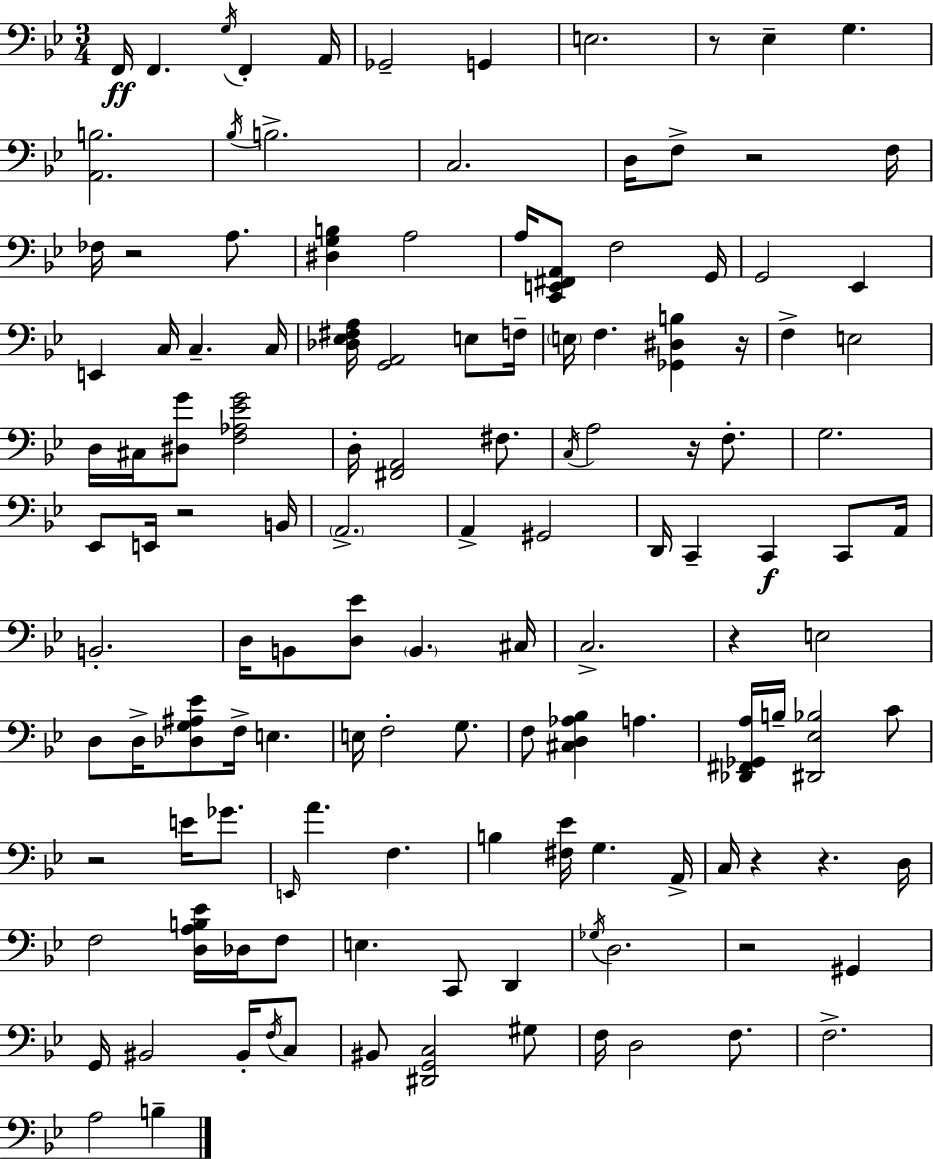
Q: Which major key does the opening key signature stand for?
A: Bb major